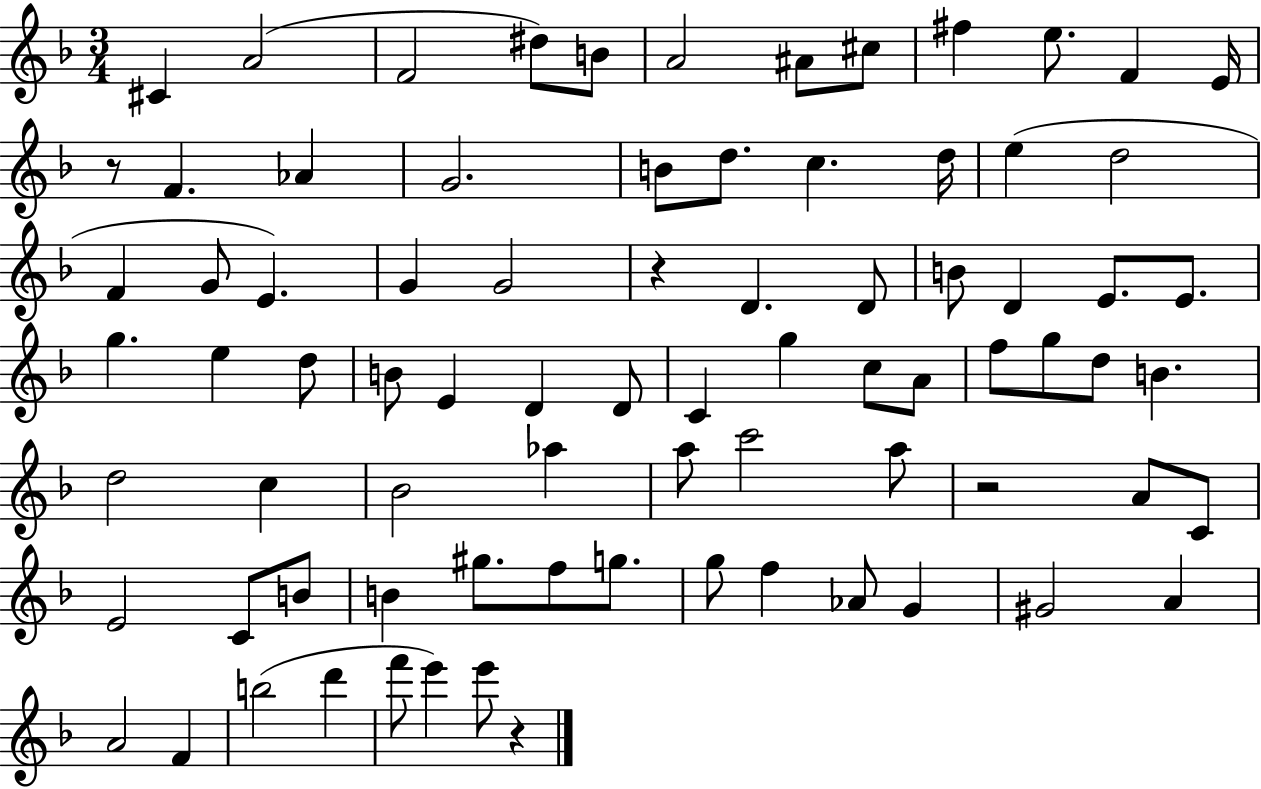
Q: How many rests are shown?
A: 4